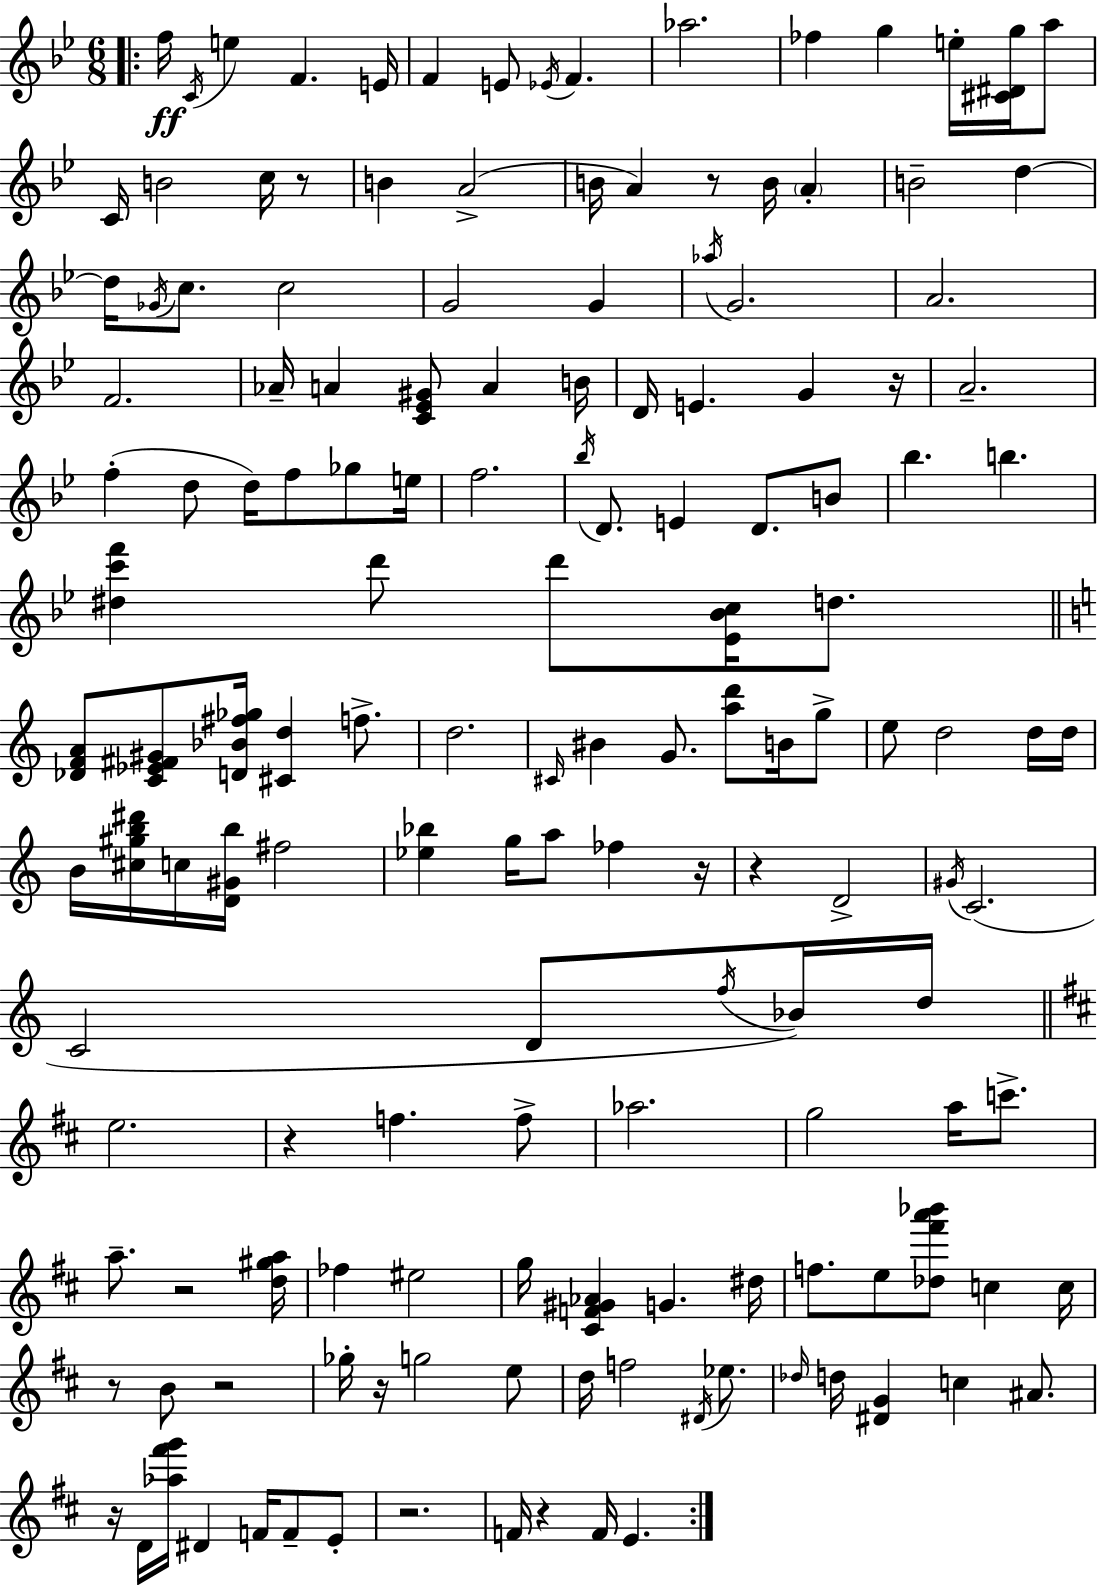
F5/s {C4/s} E5/q F4/q. E4/s F4/q E4/e {Eb4/s} F4/q. Ab5/h. Fb5/q G5/q E5/s [C#4,D#4,G5]/s A5/e C4/s B4/h C5/s R/e B4/q A4/h B4/s A4/q R/e B4/s A4/q B4/h D5/q D5/s {Gb4/s} C5/e. C5/h G4/h G4/q {Ab5/s} G4/h. A4/h. F4/h. Ab4/s A4/q [C4,Eb4,G#4]/e A4/q B4/s D4/s E4/q. G4/q R/s A4/h. F5/q D5/e D5/s F5/e Gb5/e E5/s F5/h. {Bb5/s} D4/e. E4/q D4/e. B4/e Bb5/q. B5/q. [D#5,C6,F6]/q D6/e D6/e [Eb4,Bb4,C5]/s D5/e. [Db4,F4,A4]/e [C4,Eb4,F#4,G#4]/e [D4,Bb4,F#5,Gb5]/s [C#4,D5]/q F5/e. D5/h. {C#4/s} B#4/q G4/e. [A5,D6]/e B4/s G5/e E5/e D5/h D5/s D5/s B4/s [C#5,G#5,B5,D#6]/s C5/s [D4,G#4,B5]/s F#5/h [Eb5,Bb5]/q G5/s A5/e Fb5/q R/s R/q D4/h {G#4/s} C4/h. C4/h D4/e {F5/s} Bb4/s D5/s E5/h. R/q F5/q. F5/e Ab5/h. G5/h A5/s C6/e. A5/e. R/h [D5,G#5,A5]/s Fb5/q E#5/h G5/s [C#4,F4,G#4,Ab4]/q G4/q. D#5/s F5/e. E5/e [Db5,F#6,A6,Bb6]/e C5/q C5/s R/e B4/e R/h Gb5/s R/s G5/h E5/e D5/s F5/h {D#4/s} Eb5/e. {Db5/s} D5/s [D#4,G4]/q C5/q A#4/e. R/s D4/s [Ab5,F#6,G6]/s D#4/q F4/s F4/e E4/e R/h. F4/s R/q F4/s E4/q.